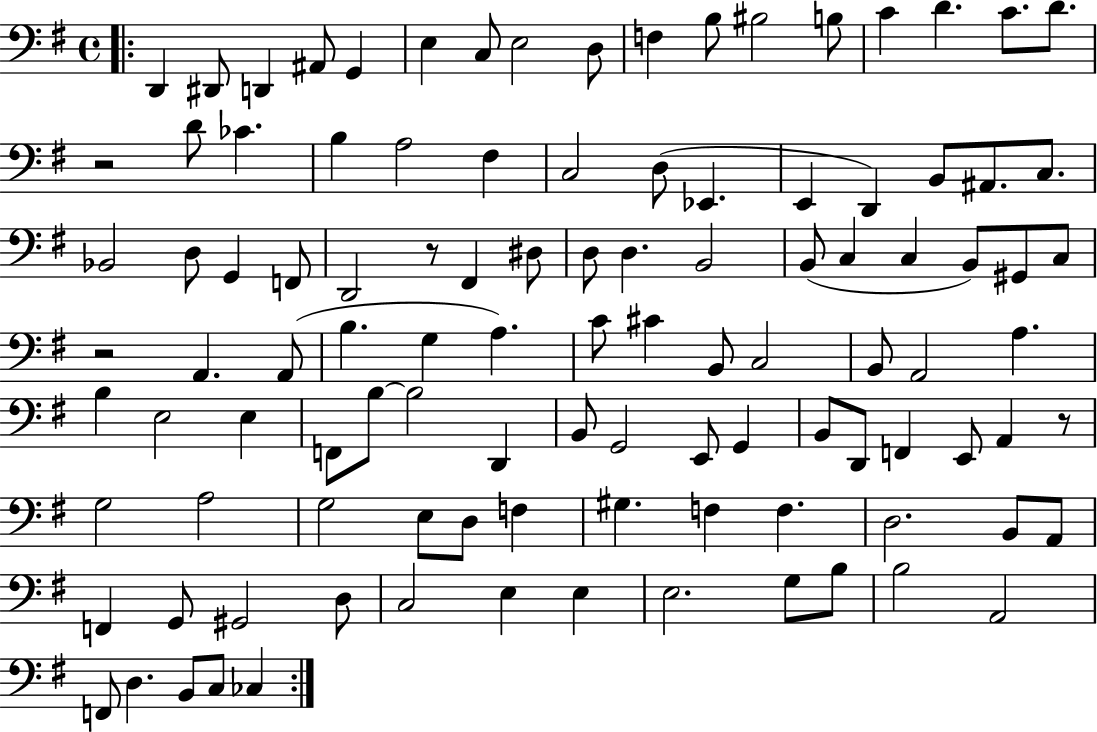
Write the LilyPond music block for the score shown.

{
  \clef bass
  \time 4/4
  \defaultTimeSignature
  \key g \major
  \repeat volta 2 { \bar ".|:" d,4 dis,8 d,4 ais,8 g,4 | e4 c8 e2 d8 | f4 b8 bis2 b8 | c'4 d'4. c'8. d'8. | \break r2 d'8 ces'4. | b4 a2 fis4 | c2 d8( ees,4. | e,4 d,4) b,8 ais,8. c8. | \break bes,2 d8 g,4 f,8 | d,2 r8 fis,4 dis8 | d8 d4. b,2 | b,8( c4 c4 b,8) gis,8 c8 | \break r2 a,4. a,8( | b4. g4 a4.) | c'8 cis'4 b,8 c2 | b,8 a,2 a4. | \break b4 e2 e4 | f,8 b8~ b2 d,4 | b,8 g,2 e,8 g,4 | b,8 d,8 f,4 e,8 a,4 r8 | \break g2 a2 | g2 e8 d8 f4 | gis4. f4 f4. | d2. b,8 a,8 | \break f,4 g,8 gis,2 d8 | c2 e4 e4 | e2. g8 b8 | b2 a,2 | \break f,8 d4. b,8 c8 ces4 | }
}